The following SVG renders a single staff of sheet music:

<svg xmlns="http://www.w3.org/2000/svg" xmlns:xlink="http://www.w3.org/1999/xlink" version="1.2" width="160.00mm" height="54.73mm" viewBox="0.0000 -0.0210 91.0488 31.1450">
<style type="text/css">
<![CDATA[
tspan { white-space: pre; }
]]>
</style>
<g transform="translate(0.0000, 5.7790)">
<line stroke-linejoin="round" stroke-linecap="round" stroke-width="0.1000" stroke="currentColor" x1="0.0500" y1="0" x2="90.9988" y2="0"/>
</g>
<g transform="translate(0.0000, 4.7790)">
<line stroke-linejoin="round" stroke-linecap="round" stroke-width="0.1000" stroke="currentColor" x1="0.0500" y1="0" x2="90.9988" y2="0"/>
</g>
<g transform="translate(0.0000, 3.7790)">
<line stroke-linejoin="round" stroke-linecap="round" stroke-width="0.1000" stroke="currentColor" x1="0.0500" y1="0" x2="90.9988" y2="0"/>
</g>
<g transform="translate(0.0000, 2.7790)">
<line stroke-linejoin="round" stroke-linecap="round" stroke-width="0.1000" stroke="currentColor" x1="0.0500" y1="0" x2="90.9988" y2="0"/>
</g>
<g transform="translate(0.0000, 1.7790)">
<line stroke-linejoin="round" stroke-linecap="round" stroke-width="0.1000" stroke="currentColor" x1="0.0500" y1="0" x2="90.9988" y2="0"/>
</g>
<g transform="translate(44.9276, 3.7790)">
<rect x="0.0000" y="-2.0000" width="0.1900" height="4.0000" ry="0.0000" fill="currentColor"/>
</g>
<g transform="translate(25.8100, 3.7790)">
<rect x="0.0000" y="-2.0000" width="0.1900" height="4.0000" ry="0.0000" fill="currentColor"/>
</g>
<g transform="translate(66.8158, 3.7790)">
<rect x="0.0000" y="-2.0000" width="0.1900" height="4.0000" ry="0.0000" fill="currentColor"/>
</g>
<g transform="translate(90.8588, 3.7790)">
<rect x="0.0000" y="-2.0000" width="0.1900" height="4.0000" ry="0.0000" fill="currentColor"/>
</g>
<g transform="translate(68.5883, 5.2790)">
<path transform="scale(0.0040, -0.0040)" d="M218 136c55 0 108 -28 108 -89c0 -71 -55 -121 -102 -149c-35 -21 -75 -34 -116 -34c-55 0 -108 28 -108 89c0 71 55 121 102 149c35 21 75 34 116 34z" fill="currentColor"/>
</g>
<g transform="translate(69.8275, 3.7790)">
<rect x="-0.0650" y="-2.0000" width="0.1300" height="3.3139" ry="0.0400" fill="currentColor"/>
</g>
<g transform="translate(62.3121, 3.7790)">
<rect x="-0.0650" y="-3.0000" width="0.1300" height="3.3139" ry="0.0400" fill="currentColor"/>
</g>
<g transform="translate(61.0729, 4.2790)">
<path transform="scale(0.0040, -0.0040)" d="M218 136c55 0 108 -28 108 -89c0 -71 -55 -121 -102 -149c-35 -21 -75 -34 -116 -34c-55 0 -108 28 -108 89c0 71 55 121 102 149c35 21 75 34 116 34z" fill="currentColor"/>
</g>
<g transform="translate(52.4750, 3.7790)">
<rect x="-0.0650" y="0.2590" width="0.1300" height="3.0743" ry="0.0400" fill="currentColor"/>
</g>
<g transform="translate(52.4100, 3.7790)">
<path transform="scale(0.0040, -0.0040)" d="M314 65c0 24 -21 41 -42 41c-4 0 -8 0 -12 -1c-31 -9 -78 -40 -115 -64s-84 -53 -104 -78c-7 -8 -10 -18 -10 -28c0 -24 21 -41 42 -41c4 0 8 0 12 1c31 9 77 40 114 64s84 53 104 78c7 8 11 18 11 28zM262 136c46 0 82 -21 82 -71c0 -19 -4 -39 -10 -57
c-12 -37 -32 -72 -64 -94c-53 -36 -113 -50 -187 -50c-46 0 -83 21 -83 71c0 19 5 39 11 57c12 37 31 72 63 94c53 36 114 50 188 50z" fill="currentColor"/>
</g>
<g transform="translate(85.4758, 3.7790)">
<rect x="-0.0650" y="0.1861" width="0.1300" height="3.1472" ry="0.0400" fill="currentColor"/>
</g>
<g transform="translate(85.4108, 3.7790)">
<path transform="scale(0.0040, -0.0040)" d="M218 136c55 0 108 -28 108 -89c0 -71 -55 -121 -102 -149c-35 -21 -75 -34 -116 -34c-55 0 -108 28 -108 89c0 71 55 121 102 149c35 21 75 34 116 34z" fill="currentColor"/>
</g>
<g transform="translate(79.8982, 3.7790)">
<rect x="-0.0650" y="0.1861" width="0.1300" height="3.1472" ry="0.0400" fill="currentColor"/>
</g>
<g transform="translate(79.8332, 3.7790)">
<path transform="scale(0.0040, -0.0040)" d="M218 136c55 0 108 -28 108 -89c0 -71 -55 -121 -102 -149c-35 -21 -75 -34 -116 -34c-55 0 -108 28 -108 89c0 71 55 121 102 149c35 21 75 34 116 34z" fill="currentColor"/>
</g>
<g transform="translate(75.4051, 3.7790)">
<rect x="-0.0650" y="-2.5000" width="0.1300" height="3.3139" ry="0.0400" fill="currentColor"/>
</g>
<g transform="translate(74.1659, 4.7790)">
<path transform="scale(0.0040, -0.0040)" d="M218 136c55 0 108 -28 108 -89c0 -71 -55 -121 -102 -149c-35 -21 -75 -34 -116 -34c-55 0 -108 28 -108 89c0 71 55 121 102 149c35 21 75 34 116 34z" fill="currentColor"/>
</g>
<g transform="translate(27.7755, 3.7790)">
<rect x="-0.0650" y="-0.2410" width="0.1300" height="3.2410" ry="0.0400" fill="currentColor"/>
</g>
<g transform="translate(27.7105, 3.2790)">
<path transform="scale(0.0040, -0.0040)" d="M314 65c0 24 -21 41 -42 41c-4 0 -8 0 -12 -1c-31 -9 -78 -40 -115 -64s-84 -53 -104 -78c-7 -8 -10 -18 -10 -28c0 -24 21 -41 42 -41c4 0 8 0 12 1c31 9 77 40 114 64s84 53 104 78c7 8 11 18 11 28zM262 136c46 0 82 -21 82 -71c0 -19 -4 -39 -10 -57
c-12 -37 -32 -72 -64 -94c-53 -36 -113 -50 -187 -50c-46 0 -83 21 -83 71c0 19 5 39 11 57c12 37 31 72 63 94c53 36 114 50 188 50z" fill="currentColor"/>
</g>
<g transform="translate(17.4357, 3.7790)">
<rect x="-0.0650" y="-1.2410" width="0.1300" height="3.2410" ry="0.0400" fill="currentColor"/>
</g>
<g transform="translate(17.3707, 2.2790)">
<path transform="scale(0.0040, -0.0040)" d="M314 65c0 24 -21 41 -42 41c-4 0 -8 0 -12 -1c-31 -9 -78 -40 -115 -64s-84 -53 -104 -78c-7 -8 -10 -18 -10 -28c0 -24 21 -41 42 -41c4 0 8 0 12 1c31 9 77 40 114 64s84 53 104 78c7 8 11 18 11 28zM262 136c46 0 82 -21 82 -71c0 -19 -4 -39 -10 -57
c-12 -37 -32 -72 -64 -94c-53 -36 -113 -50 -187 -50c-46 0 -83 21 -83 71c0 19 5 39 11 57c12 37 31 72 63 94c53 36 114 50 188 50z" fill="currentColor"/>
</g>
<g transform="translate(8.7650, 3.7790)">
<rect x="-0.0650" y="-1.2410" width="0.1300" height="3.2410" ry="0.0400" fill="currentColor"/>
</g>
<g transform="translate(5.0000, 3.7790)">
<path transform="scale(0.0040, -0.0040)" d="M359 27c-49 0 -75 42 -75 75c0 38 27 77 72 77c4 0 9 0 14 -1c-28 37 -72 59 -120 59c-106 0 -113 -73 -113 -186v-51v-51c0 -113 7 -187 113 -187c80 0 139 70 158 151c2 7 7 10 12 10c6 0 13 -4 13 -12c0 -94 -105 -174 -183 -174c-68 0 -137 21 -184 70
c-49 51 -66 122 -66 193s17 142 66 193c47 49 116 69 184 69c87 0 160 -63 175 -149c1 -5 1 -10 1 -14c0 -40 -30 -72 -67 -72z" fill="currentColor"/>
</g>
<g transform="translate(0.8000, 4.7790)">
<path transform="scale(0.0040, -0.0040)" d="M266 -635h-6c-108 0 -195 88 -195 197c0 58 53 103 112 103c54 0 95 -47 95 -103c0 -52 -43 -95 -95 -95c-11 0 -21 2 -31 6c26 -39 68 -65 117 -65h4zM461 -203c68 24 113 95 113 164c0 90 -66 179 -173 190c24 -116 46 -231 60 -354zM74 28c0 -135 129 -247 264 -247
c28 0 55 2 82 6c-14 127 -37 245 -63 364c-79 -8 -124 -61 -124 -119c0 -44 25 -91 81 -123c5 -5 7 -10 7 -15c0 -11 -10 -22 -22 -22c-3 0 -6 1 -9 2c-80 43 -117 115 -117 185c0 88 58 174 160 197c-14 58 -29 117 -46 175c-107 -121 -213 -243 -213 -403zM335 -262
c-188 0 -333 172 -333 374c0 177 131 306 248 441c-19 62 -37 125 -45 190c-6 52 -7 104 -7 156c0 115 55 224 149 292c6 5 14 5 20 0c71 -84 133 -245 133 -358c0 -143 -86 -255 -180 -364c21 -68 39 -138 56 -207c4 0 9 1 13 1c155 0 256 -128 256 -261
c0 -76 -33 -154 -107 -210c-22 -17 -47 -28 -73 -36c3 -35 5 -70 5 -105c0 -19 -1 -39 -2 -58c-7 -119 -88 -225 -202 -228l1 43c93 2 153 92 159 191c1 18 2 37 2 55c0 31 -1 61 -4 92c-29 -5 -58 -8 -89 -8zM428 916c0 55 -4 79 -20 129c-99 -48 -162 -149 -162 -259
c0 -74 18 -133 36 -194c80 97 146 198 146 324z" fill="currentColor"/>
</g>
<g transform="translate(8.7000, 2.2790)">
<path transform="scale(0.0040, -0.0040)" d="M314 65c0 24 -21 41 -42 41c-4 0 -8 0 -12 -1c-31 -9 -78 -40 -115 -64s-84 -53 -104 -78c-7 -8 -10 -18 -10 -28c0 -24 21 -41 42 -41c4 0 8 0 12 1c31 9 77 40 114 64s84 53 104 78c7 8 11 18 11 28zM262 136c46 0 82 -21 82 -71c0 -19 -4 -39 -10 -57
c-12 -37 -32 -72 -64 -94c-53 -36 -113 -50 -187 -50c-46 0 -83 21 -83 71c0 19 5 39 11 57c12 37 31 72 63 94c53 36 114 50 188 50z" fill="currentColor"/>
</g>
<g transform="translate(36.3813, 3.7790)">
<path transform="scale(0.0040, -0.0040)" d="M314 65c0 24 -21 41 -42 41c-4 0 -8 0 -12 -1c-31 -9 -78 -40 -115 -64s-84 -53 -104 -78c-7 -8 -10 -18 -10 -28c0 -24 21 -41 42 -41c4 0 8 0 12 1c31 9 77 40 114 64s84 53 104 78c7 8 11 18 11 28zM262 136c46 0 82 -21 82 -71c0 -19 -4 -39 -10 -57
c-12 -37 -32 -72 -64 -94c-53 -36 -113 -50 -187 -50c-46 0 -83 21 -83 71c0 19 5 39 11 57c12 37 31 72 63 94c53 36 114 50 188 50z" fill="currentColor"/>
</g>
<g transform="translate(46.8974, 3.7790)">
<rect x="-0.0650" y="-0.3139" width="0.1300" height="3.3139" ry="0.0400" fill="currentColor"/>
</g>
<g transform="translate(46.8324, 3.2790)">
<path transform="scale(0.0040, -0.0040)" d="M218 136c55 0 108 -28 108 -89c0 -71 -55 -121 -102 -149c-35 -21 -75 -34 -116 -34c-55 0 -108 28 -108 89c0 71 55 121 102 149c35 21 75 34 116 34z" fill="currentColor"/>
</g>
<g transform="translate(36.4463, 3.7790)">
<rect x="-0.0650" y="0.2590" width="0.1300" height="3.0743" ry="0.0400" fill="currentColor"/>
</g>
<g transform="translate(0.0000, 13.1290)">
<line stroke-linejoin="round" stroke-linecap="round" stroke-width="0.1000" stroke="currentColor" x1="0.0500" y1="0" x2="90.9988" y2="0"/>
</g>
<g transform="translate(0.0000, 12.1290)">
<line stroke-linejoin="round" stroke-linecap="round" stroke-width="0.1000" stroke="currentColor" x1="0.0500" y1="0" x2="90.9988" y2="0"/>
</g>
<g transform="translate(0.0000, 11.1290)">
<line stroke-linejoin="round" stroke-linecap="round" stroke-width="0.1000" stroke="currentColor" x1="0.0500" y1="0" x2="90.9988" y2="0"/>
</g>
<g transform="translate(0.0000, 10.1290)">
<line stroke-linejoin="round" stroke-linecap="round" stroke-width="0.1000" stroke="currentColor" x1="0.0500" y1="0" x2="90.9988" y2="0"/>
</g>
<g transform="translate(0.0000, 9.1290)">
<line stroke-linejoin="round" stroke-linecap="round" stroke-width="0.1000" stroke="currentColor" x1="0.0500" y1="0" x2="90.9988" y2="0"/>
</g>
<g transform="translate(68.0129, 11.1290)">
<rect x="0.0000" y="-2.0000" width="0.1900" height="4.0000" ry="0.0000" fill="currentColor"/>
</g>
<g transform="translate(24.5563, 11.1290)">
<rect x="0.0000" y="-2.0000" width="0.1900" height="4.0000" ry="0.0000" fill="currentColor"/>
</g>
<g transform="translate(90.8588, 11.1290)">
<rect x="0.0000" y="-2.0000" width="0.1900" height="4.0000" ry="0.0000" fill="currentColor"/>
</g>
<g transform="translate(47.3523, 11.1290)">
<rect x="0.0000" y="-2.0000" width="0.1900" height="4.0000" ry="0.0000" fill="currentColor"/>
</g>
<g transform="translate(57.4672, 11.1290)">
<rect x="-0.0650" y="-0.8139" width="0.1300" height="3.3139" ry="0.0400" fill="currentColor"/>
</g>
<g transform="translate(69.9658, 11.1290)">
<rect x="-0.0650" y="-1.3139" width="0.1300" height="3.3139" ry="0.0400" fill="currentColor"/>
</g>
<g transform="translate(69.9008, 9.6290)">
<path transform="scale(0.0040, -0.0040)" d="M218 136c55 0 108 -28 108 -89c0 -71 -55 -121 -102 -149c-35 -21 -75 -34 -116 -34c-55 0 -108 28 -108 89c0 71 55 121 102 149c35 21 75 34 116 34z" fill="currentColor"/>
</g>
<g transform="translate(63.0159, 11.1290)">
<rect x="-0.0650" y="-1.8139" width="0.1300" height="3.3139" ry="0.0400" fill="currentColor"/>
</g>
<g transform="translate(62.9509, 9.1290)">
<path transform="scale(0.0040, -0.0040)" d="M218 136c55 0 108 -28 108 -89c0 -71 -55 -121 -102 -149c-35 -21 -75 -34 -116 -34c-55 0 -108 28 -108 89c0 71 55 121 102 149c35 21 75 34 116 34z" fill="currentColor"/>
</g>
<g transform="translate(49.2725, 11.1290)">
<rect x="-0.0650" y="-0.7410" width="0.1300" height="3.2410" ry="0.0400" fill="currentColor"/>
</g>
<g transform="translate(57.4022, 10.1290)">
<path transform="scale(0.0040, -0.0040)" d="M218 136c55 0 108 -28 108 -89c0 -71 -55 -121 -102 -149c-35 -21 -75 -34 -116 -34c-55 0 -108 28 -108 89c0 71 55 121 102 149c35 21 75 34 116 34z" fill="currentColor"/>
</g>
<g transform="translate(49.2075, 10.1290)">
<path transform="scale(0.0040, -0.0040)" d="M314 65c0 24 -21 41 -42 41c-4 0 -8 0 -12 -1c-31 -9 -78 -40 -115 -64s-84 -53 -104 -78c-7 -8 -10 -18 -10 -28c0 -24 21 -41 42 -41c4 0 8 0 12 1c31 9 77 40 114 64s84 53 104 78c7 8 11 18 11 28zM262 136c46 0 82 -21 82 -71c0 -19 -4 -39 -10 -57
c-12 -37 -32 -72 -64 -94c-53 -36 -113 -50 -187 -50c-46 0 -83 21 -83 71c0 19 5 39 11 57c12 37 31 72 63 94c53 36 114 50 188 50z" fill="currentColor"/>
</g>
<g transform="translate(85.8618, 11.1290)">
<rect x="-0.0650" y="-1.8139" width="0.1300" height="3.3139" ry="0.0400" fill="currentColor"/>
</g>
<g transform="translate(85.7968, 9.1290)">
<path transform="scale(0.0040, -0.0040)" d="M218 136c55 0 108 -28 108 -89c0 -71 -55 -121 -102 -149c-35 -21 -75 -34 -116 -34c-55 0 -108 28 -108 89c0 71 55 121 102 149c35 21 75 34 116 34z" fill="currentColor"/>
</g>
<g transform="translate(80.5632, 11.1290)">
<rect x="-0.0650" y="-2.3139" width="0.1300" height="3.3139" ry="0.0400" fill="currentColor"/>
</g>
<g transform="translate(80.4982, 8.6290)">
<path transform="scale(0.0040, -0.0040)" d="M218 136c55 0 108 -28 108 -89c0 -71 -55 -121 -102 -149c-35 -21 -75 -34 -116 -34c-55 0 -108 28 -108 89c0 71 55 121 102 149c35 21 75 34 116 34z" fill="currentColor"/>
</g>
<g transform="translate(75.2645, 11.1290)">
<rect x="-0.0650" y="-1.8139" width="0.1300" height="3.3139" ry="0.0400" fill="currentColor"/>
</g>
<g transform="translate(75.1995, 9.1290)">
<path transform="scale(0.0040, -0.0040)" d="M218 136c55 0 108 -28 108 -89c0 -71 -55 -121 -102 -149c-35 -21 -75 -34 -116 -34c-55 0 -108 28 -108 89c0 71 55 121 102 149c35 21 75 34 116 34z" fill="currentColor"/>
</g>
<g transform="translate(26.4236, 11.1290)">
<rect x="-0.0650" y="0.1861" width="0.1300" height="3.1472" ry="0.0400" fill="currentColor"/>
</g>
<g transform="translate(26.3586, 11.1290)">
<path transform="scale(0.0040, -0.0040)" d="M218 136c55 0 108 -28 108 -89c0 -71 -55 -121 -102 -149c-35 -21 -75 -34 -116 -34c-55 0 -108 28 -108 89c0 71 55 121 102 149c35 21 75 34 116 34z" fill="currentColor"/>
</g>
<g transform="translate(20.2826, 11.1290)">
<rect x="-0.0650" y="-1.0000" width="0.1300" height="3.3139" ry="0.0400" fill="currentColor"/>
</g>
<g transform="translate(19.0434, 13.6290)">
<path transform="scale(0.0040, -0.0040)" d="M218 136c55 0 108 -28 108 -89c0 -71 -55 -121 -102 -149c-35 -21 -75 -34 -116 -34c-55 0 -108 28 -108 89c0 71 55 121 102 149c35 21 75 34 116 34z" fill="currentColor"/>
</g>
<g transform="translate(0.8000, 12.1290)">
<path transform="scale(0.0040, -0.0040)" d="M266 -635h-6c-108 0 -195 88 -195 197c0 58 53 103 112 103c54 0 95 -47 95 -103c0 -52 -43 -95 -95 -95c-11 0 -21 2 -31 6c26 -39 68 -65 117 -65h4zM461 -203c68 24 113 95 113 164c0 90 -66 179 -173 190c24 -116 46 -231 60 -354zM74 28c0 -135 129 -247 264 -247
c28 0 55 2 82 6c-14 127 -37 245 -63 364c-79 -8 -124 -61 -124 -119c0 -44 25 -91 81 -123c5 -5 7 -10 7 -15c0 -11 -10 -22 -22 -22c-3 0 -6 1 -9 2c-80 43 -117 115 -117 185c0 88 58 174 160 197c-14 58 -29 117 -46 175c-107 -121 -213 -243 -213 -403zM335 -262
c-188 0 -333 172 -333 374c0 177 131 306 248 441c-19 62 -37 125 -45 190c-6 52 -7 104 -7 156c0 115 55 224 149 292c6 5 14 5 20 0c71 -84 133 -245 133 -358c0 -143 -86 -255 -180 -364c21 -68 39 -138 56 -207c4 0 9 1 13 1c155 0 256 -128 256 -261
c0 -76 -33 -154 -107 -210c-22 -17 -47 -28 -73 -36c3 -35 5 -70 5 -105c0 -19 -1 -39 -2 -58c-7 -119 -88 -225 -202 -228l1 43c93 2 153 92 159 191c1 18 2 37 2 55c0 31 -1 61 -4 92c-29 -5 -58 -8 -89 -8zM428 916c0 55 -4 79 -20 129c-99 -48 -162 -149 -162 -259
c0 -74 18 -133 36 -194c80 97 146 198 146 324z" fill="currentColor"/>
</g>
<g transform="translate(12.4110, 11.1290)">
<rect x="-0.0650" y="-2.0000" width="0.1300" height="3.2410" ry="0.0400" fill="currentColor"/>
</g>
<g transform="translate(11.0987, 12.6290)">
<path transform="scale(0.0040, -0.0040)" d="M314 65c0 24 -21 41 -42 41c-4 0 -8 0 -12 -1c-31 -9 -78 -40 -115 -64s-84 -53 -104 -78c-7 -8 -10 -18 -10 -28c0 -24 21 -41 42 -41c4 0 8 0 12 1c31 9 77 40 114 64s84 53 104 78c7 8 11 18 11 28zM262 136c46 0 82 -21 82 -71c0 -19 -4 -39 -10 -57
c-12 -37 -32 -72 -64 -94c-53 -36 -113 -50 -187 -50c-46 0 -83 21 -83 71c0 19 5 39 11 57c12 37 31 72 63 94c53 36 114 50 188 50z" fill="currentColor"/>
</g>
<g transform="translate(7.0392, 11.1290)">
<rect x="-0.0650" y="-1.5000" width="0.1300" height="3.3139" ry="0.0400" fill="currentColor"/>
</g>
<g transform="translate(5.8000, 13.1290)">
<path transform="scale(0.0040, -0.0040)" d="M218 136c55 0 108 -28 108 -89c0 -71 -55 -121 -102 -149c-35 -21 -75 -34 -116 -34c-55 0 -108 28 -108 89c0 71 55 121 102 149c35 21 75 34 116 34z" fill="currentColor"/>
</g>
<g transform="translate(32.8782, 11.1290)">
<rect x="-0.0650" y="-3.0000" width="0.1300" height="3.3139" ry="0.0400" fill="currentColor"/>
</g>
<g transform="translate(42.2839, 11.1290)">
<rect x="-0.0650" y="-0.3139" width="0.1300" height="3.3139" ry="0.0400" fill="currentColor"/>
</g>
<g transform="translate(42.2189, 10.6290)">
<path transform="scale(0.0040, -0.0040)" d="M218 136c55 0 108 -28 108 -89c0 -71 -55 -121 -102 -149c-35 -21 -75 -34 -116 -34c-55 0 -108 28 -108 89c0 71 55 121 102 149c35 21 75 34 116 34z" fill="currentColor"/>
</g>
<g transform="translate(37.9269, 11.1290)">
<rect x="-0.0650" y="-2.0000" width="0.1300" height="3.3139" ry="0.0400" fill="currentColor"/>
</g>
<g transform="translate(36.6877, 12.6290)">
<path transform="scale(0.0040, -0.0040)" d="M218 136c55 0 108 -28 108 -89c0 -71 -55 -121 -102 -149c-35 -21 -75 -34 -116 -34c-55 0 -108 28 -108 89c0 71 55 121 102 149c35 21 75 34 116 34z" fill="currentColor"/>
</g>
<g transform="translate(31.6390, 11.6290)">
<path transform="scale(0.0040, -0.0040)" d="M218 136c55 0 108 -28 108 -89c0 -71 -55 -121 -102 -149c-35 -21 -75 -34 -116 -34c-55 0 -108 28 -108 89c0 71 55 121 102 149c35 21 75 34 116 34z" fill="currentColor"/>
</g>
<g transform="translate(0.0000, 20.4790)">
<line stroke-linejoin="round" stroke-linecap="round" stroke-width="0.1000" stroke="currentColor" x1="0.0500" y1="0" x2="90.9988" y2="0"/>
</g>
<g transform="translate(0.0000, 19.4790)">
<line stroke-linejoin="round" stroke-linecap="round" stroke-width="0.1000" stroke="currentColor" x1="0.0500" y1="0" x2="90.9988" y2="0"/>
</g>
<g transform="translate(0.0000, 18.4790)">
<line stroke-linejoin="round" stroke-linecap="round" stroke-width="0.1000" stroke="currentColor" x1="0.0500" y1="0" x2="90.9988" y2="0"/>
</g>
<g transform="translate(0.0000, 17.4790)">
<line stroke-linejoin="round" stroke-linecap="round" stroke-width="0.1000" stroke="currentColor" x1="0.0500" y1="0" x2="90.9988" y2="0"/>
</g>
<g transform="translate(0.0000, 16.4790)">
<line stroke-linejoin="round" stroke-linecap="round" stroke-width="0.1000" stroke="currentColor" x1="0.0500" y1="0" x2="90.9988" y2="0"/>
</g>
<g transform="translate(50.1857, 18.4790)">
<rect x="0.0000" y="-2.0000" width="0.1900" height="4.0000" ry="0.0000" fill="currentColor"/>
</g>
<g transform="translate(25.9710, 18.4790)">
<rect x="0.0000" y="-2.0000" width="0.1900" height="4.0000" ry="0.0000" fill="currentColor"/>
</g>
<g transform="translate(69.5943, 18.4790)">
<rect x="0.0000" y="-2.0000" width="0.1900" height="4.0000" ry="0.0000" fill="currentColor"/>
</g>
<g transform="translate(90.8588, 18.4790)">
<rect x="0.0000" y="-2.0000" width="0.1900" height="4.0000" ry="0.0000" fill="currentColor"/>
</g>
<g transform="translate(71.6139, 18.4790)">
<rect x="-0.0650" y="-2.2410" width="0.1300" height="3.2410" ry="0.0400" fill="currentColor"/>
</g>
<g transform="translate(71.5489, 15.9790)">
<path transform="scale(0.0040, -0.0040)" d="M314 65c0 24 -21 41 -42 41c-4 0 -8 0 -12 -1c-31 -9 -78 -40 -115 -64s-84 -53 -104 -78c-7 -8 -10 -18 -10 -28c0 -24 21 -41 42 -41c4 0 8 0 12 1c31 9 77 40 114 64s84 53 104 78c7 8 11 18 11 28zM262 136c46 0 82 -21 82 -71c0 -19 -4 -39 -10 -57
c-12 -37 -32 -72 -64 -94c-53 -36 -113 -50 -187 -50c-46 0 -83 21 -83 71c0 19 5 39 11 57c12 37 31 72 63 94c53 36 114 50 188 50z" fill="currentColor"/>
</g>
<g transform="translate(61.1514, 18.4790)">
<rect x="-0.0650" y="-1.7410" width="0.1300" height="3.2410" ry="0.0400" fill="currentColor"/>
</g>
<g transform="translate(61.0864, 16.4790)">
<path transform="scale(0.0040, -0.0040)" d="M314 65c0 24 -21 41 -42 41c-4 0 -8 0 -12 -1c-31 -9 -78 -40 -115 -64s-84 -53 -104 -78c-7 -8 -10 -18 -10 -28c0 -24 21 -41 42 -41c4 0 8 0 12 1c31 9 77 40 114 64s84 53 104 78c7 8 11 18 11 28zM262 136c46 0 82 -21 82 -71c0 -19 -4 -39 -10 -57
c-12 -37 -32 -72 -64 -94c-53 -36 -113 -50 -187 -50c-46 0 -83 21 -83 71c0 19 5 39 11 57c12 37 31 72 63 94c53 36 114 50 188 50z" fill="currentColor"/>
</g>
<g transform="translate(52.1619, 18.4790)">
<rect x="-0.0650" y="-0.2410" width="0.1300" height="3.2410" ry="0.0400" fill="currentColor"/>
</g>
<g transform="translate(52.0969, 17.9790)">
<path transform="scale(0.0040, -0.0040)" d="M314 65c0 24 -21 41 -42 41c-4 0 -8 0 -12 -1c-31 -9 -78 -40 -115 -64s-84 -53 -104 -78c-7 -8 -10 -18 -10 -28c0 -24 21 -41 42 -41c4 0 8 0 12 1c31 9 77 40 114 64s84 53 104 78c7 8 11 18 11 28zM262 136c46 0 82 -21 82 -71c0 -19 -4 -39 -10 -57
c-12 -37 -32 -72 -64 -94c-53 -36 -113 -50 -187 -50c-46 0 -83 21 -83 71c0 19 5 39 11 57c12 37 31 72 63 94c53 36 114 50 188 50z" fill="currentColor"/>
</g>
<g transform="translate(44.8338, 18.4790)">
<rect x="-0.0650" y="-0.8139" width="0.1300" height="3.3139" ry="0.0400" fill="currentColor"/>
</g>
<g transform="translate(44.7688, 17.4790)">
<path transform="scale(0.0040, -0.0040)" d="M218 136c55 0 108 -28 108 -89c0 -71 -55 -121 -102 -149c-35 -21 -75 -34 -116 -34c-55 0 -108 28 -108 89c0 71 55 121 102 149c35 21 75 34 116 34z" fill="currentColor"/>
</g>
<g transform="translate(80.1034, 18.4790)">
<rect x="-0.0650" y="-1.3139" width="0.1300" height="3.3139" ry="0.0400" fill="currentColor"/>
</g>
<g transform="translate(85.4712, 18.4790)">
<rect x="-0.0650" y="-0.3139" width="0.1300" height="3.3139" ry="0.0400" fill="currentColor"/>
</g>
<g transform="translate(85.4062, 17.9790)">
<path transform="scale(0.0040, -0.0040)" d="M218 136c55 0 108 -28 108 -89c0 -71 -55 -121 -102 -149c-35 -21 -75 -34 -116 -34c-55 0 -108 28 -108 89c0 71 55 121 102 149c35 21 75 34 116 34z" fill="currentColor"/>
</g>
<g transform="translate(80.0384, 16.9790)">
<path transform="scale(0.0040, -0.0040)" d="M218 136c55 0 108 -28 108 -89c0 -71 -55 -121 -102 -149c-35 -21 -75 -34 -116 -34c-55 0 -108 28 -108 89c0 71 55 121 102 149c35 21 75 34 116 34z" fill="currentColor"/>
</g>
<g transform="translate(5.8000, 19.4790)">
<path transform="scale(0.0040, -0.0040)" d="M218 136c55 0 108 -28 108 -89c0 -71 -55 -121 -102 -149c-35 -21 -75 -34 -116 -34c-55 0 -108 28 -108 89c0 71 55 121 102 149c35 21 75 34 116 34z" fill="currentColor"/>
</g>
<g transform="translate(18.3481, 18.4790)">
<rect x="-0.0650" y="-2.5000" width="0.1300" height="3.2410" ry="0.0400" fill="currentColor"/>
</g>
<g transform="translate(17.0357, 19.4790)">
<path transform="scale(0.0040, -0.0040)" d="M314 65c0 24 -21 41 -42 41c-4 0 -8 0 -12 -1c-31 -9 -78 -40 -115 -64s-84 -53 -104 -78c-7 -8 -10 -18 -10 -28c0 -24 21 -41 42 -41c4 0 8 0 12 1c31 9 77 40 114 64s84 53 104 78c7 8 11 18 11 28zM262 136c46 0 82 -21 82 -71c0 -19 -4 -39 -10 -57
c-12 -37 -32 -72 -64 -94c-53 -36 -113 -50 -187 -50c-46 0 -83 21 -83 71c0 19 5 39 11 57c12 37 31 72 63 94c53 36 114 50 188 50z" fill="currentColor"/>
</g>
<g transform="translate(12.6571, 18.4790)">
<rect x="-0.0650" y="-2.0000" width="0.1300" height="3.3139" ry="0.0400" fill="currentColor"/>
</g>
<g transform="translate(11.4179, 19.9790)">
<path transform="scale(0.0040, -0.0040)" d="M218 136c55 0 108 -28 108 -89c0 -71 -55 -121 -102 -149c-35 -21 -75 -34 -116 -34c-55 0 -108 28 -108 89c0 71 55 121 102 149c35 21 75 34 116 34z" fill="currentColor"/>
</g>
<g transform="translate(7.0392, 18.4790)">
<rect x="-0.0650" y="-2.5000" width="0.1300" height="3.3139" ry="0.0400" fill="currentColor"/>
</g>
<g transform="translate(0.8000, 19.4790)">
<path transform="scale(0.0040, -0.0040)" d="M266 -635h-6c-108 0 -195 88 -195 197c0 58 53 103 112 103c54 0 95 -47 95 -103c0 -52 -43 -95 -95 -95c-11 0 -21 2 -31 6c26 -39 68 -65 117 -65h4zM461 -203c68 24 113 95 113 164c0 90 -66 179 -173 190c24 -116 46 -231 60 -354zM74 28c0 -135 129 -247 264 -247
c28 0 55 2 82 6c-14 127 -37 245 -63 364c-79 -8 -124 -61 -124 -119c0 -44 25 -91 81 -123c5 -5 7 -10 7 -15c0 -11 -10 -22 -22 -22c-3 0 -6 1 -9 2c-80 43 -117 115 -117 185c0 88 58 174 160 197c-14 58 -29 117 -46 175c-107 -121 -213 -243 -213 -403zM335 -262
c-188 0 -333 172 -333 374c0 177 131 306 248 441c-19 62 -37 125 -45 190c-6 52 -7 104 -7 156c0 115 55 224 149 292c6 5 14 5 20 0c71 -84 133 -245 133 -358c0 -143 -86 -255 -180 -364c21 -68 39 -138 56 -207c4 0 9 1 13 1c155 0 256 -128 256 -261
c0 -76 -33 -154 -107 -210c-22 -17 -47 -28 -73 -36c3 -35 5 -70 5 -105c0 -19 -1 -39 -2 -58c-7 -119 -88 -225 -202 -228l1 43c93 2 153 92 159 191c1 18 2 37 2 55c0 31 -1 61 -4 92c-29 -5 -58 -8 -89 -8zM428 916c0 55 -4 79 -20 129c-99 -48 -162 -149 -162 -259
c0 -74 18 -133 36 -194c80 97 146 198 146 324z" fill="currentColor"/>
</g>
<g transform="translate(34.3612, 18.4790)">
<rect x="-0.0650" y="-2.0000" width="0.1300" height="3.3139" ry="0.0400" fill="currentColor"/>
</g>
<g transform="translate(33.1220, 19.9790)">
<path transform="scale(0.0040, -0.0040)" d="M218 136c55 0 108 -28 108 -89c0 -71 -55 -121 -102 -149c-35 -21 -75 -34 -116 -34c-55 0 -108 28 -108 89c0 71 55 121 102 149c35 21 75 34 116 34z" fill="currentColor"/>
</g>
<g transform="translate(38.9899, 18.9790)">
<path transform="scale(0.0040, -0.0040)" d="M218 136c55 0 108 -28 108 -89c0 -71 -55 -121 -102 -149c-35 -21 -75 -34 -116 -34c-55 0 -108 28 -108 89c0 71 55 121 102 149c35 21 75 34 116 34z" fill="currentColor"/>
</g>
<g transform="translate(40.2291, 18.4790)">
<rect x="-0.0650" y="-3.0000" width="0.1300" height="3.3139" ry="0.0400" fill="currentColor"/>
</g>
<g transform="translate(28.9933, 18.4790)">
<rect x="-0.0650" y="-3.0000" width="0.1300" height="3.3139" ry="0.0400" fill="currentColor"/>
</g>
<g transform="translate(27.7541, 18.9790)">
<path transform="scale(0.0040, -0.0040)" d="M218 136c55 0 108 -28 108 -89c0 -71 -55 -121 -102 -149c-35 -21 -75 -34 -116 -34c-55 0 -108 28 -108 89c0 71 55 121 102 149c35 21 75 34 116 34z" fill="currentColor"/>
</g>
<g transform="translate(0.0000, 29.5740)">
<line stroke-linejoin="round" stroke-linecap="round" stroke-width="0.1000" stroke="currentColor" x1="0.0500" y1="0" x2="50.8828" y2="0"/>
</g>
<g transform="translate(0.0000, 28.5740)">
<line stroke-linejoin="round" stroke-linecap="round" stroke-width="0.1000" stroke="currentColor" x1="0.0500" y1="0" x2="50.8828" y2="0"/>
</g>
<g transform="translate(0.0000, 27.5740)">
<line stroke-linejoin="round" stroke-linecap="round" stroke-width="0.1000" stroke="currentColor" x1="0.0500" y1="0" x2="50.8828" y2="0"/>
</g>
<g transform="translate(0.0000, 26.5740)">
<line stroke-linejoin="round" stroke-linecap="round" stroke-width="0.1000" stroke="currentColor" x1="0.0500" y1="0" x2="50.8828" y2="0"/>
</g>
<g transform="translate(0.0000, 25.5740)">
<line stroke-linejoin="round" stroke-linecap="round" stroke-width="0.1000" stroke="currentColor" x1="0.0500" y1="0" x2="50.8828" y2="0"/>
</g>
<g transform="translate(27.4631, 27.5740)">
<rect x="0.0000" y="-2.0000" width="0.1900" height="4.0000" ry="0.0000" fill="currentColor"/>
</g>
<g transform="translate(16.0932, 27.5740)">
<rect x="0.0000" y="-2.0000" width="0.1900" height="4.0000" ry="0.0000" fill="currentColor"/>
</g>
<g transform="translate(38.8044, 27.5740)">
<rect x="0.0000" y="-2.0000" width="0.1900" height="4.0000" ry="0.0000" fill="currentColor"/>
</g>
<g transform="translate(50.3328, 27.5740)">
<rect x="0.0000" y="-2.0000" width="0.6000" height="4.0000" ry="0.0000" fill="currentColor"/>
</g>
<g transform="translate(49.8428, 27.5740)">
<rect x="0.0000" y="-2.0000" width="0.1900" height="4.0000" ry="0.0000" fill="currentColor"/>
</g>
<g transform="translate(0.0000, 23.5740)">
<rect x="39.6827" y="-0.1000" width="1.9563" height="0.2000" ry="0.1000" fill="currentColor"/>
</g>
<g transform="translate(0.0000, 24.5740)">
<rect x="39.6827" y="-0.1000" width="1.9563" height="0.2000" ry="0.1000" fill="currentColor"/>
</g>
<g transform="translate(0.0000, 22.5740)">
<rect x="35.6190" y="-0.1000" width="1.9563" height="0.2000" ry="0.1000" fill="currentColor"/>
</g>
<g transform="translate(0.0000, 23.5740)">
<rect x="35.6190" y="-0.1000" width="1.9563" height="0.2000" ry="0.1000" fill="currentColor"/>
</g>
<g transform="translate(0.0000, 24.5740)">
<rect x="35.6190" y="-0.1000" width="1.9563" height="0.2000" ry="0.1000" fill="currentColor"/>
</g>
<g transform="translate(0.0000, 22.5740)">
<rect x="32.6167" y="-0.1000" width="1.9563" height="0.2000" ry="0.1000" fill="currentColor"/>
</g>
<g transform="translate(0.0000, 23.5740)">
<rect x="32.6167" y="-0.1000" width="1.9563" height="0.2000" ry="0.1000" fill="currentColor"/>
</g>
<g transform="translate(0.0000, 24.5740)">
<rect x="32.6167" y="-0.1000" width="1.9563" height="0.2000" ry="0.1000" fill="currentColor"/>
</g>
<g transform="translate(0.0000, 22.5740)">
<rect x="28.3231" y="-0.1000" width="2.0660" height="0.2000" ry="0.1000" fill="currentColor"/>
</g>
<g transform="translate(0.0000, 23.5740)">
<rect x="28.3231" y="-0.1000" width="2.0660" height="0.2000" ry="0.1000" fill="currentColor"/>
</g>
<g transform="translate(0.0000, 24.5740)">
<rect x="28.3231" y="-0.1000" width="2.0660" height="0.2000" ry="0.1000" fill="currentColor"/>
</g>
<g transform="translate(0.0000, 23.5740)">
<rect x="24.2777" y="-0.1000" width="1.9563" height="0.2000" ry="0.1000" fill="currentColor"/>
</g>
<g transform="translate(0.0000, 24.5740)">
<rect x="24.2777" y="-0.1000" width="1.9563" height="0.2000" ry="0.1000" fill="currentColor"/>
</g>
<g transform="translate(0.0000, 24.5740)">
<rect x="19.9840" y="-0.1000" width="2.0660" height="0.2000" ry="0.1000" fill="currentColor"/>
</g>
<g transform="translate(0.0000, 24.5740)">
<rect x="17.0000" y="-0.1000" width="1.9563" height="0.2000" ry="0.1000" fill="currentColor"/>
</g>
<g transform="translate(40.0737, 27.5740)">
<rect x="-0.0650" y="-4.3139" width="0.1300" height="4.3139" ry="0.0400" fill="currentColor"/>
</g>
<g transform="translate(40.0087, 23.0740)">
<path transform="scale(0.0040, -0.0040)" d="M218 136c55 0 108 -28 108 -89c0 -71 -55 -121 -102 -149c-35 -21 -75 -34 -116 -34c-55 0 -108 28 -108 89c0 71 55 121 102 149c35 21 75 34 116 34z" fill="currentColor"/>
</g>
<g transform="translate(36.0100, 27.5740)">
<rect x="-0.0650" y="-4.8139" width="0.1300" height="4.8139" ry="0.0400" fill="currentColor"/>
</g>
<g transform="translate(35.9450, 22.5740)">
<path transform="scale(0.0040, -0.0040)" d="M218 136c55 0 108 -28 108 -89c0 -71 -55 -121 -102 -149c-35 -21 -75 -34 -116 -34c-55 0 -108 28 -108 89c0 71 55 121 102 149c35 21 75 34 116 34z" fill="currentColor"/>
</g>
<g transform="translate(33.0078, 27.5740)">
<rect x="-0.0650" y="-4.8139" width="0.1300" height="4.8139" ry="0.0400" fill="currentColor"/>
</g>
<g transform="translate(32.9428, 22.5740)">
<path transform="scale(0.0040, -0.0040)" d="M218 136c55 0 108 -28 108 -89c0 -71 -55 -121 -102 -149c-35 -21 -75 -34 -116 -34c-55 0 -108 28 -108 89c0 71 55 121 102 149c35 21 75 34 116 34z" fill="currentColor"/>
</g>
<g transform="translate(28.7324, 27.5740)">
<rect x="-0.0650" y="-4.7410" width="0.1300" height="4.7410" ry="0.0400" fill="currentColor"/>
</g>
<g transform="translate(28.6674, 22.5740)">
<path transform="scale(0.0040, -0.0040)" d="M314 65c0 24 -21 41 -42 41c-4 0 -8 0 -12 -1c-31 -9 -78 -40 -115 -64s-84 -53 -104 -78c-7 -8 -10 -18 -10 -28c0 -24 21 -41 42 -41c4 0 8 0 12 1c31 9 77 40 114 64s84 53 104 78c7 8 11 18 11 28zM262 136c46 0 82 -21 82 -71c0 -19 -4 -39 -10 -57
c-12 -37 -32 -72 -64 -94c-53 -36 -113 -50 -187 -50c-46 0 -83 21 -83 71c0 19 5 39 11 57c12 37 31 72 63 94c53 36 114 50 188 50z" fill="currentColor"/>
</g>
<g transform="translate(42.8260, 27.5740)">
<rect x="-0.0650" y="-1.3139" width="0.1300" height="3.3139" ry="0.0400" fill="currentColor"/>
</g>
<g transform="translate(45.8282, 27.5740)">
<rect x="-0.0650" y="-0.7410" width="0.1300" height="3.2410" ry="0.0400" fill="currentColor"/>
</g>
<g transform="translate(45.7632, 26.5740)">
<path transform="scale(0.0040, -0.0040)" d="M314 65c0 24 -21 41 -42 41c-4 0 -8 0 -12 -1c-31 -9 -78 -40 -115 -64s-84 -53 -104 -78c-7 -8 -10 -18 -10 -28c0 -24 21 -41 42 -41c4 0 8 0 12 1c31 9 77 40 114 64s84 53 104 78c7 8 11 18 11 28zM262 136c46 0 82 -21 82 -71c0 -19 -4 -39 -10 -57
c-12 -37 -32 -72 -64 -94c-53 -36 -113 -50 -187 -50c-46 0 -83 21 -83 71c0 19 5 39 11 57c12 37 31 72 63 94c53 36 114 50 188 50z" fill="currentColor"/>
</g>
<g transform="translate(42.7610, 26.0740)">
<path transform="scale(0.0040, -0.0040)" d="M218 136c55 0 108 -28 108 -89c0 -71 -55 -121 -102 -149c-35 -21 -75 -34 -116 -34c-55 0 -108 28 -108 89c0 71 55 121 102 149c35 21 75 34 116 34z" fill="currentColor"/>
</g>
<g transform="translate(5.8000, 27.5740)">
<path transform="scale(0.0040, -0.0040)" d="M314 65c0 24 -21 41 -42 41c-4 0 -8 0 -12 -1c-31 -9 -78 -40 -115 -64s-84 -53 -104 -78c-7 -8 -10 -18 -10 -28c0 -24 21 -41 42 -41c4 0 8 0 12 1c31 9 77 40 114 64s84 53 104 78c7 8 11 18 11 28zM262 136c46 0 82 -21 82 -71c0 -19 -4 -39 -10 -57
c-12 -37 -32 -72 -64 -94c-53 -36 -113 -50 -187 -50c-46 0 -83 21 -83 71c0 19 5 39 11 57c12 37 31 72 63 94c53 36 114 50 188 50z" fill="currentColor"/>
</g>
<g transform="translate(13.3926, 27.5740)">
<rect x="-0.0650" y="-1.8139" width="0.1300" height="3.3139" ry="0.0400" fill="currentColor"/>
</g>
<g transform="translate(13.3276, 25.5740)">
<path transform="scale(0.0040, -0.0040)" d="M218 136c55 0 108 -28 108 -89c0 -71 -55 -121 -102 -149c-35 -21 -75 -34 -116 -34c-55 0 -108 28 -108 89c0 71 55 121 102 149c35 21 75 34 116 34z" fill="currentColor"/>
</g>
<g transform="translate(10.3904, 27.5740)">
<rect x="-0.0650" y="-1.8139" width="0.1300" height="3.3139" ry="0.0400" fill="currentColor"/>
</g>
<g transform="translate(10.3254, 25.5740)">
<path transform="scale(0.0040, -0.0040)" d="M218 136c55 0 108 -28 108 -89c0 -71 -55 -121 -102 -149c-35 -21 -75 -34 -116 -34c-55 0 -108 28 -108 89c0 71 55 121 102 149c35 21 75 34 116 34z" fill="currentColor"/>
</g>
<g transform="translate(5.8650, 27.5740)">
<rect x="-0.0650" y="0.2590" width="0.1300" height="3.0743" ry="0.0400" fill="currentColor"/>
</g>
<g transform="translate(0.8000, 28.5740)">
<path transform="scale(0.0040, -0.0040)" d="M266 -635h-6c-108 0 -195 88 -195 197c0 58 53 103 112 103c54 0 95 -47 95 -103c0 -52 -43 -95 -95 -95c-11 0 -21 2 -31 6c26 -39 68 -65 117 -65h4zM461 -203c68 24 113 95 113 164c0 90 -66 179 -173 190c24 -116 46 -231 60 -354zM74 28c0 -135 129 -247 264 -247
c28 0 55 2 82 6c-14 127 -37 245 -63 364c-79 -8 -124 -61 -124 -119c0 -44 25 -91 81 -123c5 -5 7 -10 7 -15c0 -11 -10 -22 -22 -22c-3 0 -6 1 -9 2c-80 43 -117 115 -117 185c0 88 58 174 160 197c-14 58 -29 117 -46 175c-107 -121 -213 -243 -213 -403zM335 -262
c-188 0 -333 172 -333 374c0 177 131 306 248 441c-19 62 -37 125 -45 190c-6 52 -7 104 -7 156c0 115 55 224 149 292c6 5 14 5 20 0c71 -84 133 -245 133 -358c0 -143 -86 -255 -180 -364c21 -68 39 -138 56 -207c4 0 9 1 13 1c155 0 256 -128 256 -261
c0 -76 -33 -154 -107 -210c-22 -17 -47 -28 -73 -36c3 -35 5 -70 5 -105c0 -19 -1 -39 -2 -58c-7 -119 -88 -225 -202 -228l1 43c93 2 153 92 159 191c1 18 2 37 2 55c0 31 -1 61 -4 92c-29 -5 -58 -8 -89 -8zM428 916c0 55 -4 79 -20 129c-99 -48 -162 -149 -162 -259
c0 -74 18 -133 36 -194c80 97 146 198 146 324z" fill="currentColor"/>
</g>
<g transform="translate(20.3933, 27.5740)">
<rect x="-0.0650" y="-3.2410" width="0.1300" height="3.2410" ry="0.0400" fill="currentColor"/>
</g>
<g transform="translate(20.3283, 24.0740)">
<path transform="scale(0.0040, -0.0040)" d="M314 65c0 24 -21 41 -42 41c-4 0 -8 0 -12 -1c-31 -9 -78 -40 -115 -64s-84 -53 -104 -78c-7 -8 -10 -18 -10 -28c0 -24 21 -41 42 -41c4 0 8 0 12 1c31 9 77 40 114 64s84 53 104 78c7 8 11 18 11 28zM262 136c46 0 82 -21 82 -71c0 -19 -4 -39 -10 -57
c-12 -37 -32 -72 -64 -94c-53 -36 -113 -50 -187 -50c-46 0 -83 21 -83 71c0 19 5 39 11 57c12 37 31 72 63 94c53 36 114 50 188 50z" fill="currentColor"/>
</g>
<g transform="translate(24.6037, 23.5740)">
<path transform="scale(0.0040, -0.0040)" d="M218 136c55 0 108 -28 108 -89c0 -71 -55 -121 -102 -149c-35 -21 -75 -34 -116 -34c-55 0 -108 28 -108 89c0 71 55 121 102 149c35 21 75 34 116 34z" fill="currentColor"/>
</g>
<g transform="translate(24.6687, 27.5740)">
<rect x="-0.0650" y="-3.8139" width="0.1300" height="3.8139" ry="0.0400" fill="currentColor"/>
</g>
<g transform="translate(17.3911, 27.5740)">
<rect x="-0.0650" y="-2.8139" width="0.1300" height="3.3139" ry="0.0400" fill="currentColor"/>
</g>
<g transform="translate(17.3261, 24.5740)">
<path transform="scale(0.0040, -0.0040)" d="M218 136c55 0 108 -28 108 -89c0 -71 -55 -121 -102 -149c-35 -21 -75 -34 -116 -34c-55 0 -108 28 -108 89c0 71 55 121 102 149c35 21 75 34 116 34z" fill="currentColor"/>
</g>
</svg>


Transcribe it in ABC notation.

X:1
T:
M:C
L:1/8
K:C
e4 e4 | c4 B4 | c2 B4 A2 | F2 G2 B2 B2 |
E2 F4 D2 | B2 A2 F2 c2 | d4 d2 f2 | e2 f2 g2 f2 |
G2 F2 G4 | A2 F2 A2 d2 | c4 f4 | g4 e2 c2 |
B4 f2 f2 | a2 b4 c'2 | e'4 e'2 e'2 | d'2 e2 d4 |]